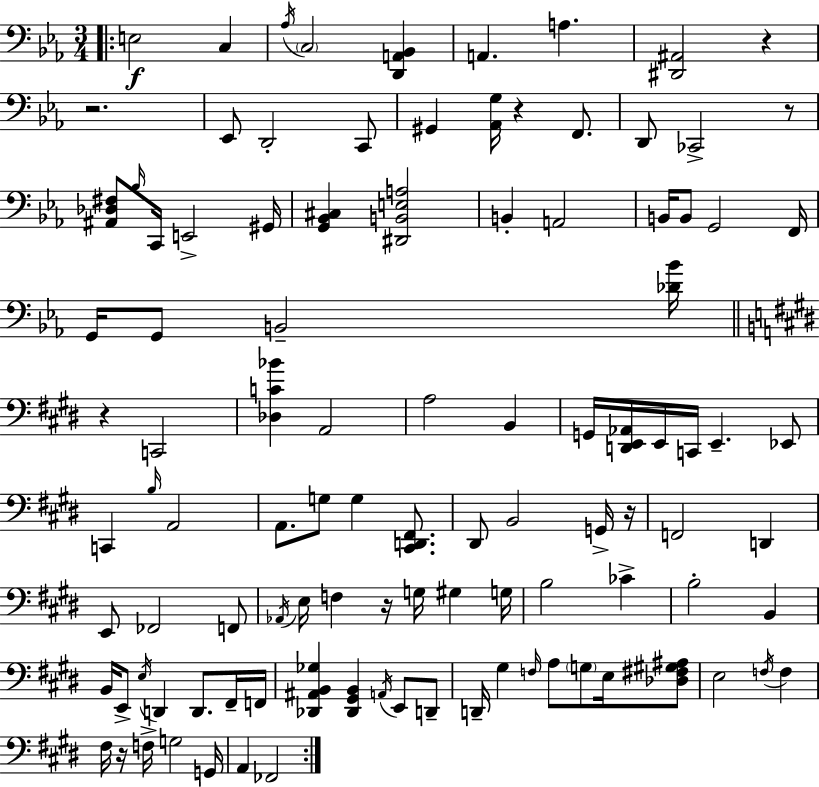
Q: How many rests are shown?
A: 8